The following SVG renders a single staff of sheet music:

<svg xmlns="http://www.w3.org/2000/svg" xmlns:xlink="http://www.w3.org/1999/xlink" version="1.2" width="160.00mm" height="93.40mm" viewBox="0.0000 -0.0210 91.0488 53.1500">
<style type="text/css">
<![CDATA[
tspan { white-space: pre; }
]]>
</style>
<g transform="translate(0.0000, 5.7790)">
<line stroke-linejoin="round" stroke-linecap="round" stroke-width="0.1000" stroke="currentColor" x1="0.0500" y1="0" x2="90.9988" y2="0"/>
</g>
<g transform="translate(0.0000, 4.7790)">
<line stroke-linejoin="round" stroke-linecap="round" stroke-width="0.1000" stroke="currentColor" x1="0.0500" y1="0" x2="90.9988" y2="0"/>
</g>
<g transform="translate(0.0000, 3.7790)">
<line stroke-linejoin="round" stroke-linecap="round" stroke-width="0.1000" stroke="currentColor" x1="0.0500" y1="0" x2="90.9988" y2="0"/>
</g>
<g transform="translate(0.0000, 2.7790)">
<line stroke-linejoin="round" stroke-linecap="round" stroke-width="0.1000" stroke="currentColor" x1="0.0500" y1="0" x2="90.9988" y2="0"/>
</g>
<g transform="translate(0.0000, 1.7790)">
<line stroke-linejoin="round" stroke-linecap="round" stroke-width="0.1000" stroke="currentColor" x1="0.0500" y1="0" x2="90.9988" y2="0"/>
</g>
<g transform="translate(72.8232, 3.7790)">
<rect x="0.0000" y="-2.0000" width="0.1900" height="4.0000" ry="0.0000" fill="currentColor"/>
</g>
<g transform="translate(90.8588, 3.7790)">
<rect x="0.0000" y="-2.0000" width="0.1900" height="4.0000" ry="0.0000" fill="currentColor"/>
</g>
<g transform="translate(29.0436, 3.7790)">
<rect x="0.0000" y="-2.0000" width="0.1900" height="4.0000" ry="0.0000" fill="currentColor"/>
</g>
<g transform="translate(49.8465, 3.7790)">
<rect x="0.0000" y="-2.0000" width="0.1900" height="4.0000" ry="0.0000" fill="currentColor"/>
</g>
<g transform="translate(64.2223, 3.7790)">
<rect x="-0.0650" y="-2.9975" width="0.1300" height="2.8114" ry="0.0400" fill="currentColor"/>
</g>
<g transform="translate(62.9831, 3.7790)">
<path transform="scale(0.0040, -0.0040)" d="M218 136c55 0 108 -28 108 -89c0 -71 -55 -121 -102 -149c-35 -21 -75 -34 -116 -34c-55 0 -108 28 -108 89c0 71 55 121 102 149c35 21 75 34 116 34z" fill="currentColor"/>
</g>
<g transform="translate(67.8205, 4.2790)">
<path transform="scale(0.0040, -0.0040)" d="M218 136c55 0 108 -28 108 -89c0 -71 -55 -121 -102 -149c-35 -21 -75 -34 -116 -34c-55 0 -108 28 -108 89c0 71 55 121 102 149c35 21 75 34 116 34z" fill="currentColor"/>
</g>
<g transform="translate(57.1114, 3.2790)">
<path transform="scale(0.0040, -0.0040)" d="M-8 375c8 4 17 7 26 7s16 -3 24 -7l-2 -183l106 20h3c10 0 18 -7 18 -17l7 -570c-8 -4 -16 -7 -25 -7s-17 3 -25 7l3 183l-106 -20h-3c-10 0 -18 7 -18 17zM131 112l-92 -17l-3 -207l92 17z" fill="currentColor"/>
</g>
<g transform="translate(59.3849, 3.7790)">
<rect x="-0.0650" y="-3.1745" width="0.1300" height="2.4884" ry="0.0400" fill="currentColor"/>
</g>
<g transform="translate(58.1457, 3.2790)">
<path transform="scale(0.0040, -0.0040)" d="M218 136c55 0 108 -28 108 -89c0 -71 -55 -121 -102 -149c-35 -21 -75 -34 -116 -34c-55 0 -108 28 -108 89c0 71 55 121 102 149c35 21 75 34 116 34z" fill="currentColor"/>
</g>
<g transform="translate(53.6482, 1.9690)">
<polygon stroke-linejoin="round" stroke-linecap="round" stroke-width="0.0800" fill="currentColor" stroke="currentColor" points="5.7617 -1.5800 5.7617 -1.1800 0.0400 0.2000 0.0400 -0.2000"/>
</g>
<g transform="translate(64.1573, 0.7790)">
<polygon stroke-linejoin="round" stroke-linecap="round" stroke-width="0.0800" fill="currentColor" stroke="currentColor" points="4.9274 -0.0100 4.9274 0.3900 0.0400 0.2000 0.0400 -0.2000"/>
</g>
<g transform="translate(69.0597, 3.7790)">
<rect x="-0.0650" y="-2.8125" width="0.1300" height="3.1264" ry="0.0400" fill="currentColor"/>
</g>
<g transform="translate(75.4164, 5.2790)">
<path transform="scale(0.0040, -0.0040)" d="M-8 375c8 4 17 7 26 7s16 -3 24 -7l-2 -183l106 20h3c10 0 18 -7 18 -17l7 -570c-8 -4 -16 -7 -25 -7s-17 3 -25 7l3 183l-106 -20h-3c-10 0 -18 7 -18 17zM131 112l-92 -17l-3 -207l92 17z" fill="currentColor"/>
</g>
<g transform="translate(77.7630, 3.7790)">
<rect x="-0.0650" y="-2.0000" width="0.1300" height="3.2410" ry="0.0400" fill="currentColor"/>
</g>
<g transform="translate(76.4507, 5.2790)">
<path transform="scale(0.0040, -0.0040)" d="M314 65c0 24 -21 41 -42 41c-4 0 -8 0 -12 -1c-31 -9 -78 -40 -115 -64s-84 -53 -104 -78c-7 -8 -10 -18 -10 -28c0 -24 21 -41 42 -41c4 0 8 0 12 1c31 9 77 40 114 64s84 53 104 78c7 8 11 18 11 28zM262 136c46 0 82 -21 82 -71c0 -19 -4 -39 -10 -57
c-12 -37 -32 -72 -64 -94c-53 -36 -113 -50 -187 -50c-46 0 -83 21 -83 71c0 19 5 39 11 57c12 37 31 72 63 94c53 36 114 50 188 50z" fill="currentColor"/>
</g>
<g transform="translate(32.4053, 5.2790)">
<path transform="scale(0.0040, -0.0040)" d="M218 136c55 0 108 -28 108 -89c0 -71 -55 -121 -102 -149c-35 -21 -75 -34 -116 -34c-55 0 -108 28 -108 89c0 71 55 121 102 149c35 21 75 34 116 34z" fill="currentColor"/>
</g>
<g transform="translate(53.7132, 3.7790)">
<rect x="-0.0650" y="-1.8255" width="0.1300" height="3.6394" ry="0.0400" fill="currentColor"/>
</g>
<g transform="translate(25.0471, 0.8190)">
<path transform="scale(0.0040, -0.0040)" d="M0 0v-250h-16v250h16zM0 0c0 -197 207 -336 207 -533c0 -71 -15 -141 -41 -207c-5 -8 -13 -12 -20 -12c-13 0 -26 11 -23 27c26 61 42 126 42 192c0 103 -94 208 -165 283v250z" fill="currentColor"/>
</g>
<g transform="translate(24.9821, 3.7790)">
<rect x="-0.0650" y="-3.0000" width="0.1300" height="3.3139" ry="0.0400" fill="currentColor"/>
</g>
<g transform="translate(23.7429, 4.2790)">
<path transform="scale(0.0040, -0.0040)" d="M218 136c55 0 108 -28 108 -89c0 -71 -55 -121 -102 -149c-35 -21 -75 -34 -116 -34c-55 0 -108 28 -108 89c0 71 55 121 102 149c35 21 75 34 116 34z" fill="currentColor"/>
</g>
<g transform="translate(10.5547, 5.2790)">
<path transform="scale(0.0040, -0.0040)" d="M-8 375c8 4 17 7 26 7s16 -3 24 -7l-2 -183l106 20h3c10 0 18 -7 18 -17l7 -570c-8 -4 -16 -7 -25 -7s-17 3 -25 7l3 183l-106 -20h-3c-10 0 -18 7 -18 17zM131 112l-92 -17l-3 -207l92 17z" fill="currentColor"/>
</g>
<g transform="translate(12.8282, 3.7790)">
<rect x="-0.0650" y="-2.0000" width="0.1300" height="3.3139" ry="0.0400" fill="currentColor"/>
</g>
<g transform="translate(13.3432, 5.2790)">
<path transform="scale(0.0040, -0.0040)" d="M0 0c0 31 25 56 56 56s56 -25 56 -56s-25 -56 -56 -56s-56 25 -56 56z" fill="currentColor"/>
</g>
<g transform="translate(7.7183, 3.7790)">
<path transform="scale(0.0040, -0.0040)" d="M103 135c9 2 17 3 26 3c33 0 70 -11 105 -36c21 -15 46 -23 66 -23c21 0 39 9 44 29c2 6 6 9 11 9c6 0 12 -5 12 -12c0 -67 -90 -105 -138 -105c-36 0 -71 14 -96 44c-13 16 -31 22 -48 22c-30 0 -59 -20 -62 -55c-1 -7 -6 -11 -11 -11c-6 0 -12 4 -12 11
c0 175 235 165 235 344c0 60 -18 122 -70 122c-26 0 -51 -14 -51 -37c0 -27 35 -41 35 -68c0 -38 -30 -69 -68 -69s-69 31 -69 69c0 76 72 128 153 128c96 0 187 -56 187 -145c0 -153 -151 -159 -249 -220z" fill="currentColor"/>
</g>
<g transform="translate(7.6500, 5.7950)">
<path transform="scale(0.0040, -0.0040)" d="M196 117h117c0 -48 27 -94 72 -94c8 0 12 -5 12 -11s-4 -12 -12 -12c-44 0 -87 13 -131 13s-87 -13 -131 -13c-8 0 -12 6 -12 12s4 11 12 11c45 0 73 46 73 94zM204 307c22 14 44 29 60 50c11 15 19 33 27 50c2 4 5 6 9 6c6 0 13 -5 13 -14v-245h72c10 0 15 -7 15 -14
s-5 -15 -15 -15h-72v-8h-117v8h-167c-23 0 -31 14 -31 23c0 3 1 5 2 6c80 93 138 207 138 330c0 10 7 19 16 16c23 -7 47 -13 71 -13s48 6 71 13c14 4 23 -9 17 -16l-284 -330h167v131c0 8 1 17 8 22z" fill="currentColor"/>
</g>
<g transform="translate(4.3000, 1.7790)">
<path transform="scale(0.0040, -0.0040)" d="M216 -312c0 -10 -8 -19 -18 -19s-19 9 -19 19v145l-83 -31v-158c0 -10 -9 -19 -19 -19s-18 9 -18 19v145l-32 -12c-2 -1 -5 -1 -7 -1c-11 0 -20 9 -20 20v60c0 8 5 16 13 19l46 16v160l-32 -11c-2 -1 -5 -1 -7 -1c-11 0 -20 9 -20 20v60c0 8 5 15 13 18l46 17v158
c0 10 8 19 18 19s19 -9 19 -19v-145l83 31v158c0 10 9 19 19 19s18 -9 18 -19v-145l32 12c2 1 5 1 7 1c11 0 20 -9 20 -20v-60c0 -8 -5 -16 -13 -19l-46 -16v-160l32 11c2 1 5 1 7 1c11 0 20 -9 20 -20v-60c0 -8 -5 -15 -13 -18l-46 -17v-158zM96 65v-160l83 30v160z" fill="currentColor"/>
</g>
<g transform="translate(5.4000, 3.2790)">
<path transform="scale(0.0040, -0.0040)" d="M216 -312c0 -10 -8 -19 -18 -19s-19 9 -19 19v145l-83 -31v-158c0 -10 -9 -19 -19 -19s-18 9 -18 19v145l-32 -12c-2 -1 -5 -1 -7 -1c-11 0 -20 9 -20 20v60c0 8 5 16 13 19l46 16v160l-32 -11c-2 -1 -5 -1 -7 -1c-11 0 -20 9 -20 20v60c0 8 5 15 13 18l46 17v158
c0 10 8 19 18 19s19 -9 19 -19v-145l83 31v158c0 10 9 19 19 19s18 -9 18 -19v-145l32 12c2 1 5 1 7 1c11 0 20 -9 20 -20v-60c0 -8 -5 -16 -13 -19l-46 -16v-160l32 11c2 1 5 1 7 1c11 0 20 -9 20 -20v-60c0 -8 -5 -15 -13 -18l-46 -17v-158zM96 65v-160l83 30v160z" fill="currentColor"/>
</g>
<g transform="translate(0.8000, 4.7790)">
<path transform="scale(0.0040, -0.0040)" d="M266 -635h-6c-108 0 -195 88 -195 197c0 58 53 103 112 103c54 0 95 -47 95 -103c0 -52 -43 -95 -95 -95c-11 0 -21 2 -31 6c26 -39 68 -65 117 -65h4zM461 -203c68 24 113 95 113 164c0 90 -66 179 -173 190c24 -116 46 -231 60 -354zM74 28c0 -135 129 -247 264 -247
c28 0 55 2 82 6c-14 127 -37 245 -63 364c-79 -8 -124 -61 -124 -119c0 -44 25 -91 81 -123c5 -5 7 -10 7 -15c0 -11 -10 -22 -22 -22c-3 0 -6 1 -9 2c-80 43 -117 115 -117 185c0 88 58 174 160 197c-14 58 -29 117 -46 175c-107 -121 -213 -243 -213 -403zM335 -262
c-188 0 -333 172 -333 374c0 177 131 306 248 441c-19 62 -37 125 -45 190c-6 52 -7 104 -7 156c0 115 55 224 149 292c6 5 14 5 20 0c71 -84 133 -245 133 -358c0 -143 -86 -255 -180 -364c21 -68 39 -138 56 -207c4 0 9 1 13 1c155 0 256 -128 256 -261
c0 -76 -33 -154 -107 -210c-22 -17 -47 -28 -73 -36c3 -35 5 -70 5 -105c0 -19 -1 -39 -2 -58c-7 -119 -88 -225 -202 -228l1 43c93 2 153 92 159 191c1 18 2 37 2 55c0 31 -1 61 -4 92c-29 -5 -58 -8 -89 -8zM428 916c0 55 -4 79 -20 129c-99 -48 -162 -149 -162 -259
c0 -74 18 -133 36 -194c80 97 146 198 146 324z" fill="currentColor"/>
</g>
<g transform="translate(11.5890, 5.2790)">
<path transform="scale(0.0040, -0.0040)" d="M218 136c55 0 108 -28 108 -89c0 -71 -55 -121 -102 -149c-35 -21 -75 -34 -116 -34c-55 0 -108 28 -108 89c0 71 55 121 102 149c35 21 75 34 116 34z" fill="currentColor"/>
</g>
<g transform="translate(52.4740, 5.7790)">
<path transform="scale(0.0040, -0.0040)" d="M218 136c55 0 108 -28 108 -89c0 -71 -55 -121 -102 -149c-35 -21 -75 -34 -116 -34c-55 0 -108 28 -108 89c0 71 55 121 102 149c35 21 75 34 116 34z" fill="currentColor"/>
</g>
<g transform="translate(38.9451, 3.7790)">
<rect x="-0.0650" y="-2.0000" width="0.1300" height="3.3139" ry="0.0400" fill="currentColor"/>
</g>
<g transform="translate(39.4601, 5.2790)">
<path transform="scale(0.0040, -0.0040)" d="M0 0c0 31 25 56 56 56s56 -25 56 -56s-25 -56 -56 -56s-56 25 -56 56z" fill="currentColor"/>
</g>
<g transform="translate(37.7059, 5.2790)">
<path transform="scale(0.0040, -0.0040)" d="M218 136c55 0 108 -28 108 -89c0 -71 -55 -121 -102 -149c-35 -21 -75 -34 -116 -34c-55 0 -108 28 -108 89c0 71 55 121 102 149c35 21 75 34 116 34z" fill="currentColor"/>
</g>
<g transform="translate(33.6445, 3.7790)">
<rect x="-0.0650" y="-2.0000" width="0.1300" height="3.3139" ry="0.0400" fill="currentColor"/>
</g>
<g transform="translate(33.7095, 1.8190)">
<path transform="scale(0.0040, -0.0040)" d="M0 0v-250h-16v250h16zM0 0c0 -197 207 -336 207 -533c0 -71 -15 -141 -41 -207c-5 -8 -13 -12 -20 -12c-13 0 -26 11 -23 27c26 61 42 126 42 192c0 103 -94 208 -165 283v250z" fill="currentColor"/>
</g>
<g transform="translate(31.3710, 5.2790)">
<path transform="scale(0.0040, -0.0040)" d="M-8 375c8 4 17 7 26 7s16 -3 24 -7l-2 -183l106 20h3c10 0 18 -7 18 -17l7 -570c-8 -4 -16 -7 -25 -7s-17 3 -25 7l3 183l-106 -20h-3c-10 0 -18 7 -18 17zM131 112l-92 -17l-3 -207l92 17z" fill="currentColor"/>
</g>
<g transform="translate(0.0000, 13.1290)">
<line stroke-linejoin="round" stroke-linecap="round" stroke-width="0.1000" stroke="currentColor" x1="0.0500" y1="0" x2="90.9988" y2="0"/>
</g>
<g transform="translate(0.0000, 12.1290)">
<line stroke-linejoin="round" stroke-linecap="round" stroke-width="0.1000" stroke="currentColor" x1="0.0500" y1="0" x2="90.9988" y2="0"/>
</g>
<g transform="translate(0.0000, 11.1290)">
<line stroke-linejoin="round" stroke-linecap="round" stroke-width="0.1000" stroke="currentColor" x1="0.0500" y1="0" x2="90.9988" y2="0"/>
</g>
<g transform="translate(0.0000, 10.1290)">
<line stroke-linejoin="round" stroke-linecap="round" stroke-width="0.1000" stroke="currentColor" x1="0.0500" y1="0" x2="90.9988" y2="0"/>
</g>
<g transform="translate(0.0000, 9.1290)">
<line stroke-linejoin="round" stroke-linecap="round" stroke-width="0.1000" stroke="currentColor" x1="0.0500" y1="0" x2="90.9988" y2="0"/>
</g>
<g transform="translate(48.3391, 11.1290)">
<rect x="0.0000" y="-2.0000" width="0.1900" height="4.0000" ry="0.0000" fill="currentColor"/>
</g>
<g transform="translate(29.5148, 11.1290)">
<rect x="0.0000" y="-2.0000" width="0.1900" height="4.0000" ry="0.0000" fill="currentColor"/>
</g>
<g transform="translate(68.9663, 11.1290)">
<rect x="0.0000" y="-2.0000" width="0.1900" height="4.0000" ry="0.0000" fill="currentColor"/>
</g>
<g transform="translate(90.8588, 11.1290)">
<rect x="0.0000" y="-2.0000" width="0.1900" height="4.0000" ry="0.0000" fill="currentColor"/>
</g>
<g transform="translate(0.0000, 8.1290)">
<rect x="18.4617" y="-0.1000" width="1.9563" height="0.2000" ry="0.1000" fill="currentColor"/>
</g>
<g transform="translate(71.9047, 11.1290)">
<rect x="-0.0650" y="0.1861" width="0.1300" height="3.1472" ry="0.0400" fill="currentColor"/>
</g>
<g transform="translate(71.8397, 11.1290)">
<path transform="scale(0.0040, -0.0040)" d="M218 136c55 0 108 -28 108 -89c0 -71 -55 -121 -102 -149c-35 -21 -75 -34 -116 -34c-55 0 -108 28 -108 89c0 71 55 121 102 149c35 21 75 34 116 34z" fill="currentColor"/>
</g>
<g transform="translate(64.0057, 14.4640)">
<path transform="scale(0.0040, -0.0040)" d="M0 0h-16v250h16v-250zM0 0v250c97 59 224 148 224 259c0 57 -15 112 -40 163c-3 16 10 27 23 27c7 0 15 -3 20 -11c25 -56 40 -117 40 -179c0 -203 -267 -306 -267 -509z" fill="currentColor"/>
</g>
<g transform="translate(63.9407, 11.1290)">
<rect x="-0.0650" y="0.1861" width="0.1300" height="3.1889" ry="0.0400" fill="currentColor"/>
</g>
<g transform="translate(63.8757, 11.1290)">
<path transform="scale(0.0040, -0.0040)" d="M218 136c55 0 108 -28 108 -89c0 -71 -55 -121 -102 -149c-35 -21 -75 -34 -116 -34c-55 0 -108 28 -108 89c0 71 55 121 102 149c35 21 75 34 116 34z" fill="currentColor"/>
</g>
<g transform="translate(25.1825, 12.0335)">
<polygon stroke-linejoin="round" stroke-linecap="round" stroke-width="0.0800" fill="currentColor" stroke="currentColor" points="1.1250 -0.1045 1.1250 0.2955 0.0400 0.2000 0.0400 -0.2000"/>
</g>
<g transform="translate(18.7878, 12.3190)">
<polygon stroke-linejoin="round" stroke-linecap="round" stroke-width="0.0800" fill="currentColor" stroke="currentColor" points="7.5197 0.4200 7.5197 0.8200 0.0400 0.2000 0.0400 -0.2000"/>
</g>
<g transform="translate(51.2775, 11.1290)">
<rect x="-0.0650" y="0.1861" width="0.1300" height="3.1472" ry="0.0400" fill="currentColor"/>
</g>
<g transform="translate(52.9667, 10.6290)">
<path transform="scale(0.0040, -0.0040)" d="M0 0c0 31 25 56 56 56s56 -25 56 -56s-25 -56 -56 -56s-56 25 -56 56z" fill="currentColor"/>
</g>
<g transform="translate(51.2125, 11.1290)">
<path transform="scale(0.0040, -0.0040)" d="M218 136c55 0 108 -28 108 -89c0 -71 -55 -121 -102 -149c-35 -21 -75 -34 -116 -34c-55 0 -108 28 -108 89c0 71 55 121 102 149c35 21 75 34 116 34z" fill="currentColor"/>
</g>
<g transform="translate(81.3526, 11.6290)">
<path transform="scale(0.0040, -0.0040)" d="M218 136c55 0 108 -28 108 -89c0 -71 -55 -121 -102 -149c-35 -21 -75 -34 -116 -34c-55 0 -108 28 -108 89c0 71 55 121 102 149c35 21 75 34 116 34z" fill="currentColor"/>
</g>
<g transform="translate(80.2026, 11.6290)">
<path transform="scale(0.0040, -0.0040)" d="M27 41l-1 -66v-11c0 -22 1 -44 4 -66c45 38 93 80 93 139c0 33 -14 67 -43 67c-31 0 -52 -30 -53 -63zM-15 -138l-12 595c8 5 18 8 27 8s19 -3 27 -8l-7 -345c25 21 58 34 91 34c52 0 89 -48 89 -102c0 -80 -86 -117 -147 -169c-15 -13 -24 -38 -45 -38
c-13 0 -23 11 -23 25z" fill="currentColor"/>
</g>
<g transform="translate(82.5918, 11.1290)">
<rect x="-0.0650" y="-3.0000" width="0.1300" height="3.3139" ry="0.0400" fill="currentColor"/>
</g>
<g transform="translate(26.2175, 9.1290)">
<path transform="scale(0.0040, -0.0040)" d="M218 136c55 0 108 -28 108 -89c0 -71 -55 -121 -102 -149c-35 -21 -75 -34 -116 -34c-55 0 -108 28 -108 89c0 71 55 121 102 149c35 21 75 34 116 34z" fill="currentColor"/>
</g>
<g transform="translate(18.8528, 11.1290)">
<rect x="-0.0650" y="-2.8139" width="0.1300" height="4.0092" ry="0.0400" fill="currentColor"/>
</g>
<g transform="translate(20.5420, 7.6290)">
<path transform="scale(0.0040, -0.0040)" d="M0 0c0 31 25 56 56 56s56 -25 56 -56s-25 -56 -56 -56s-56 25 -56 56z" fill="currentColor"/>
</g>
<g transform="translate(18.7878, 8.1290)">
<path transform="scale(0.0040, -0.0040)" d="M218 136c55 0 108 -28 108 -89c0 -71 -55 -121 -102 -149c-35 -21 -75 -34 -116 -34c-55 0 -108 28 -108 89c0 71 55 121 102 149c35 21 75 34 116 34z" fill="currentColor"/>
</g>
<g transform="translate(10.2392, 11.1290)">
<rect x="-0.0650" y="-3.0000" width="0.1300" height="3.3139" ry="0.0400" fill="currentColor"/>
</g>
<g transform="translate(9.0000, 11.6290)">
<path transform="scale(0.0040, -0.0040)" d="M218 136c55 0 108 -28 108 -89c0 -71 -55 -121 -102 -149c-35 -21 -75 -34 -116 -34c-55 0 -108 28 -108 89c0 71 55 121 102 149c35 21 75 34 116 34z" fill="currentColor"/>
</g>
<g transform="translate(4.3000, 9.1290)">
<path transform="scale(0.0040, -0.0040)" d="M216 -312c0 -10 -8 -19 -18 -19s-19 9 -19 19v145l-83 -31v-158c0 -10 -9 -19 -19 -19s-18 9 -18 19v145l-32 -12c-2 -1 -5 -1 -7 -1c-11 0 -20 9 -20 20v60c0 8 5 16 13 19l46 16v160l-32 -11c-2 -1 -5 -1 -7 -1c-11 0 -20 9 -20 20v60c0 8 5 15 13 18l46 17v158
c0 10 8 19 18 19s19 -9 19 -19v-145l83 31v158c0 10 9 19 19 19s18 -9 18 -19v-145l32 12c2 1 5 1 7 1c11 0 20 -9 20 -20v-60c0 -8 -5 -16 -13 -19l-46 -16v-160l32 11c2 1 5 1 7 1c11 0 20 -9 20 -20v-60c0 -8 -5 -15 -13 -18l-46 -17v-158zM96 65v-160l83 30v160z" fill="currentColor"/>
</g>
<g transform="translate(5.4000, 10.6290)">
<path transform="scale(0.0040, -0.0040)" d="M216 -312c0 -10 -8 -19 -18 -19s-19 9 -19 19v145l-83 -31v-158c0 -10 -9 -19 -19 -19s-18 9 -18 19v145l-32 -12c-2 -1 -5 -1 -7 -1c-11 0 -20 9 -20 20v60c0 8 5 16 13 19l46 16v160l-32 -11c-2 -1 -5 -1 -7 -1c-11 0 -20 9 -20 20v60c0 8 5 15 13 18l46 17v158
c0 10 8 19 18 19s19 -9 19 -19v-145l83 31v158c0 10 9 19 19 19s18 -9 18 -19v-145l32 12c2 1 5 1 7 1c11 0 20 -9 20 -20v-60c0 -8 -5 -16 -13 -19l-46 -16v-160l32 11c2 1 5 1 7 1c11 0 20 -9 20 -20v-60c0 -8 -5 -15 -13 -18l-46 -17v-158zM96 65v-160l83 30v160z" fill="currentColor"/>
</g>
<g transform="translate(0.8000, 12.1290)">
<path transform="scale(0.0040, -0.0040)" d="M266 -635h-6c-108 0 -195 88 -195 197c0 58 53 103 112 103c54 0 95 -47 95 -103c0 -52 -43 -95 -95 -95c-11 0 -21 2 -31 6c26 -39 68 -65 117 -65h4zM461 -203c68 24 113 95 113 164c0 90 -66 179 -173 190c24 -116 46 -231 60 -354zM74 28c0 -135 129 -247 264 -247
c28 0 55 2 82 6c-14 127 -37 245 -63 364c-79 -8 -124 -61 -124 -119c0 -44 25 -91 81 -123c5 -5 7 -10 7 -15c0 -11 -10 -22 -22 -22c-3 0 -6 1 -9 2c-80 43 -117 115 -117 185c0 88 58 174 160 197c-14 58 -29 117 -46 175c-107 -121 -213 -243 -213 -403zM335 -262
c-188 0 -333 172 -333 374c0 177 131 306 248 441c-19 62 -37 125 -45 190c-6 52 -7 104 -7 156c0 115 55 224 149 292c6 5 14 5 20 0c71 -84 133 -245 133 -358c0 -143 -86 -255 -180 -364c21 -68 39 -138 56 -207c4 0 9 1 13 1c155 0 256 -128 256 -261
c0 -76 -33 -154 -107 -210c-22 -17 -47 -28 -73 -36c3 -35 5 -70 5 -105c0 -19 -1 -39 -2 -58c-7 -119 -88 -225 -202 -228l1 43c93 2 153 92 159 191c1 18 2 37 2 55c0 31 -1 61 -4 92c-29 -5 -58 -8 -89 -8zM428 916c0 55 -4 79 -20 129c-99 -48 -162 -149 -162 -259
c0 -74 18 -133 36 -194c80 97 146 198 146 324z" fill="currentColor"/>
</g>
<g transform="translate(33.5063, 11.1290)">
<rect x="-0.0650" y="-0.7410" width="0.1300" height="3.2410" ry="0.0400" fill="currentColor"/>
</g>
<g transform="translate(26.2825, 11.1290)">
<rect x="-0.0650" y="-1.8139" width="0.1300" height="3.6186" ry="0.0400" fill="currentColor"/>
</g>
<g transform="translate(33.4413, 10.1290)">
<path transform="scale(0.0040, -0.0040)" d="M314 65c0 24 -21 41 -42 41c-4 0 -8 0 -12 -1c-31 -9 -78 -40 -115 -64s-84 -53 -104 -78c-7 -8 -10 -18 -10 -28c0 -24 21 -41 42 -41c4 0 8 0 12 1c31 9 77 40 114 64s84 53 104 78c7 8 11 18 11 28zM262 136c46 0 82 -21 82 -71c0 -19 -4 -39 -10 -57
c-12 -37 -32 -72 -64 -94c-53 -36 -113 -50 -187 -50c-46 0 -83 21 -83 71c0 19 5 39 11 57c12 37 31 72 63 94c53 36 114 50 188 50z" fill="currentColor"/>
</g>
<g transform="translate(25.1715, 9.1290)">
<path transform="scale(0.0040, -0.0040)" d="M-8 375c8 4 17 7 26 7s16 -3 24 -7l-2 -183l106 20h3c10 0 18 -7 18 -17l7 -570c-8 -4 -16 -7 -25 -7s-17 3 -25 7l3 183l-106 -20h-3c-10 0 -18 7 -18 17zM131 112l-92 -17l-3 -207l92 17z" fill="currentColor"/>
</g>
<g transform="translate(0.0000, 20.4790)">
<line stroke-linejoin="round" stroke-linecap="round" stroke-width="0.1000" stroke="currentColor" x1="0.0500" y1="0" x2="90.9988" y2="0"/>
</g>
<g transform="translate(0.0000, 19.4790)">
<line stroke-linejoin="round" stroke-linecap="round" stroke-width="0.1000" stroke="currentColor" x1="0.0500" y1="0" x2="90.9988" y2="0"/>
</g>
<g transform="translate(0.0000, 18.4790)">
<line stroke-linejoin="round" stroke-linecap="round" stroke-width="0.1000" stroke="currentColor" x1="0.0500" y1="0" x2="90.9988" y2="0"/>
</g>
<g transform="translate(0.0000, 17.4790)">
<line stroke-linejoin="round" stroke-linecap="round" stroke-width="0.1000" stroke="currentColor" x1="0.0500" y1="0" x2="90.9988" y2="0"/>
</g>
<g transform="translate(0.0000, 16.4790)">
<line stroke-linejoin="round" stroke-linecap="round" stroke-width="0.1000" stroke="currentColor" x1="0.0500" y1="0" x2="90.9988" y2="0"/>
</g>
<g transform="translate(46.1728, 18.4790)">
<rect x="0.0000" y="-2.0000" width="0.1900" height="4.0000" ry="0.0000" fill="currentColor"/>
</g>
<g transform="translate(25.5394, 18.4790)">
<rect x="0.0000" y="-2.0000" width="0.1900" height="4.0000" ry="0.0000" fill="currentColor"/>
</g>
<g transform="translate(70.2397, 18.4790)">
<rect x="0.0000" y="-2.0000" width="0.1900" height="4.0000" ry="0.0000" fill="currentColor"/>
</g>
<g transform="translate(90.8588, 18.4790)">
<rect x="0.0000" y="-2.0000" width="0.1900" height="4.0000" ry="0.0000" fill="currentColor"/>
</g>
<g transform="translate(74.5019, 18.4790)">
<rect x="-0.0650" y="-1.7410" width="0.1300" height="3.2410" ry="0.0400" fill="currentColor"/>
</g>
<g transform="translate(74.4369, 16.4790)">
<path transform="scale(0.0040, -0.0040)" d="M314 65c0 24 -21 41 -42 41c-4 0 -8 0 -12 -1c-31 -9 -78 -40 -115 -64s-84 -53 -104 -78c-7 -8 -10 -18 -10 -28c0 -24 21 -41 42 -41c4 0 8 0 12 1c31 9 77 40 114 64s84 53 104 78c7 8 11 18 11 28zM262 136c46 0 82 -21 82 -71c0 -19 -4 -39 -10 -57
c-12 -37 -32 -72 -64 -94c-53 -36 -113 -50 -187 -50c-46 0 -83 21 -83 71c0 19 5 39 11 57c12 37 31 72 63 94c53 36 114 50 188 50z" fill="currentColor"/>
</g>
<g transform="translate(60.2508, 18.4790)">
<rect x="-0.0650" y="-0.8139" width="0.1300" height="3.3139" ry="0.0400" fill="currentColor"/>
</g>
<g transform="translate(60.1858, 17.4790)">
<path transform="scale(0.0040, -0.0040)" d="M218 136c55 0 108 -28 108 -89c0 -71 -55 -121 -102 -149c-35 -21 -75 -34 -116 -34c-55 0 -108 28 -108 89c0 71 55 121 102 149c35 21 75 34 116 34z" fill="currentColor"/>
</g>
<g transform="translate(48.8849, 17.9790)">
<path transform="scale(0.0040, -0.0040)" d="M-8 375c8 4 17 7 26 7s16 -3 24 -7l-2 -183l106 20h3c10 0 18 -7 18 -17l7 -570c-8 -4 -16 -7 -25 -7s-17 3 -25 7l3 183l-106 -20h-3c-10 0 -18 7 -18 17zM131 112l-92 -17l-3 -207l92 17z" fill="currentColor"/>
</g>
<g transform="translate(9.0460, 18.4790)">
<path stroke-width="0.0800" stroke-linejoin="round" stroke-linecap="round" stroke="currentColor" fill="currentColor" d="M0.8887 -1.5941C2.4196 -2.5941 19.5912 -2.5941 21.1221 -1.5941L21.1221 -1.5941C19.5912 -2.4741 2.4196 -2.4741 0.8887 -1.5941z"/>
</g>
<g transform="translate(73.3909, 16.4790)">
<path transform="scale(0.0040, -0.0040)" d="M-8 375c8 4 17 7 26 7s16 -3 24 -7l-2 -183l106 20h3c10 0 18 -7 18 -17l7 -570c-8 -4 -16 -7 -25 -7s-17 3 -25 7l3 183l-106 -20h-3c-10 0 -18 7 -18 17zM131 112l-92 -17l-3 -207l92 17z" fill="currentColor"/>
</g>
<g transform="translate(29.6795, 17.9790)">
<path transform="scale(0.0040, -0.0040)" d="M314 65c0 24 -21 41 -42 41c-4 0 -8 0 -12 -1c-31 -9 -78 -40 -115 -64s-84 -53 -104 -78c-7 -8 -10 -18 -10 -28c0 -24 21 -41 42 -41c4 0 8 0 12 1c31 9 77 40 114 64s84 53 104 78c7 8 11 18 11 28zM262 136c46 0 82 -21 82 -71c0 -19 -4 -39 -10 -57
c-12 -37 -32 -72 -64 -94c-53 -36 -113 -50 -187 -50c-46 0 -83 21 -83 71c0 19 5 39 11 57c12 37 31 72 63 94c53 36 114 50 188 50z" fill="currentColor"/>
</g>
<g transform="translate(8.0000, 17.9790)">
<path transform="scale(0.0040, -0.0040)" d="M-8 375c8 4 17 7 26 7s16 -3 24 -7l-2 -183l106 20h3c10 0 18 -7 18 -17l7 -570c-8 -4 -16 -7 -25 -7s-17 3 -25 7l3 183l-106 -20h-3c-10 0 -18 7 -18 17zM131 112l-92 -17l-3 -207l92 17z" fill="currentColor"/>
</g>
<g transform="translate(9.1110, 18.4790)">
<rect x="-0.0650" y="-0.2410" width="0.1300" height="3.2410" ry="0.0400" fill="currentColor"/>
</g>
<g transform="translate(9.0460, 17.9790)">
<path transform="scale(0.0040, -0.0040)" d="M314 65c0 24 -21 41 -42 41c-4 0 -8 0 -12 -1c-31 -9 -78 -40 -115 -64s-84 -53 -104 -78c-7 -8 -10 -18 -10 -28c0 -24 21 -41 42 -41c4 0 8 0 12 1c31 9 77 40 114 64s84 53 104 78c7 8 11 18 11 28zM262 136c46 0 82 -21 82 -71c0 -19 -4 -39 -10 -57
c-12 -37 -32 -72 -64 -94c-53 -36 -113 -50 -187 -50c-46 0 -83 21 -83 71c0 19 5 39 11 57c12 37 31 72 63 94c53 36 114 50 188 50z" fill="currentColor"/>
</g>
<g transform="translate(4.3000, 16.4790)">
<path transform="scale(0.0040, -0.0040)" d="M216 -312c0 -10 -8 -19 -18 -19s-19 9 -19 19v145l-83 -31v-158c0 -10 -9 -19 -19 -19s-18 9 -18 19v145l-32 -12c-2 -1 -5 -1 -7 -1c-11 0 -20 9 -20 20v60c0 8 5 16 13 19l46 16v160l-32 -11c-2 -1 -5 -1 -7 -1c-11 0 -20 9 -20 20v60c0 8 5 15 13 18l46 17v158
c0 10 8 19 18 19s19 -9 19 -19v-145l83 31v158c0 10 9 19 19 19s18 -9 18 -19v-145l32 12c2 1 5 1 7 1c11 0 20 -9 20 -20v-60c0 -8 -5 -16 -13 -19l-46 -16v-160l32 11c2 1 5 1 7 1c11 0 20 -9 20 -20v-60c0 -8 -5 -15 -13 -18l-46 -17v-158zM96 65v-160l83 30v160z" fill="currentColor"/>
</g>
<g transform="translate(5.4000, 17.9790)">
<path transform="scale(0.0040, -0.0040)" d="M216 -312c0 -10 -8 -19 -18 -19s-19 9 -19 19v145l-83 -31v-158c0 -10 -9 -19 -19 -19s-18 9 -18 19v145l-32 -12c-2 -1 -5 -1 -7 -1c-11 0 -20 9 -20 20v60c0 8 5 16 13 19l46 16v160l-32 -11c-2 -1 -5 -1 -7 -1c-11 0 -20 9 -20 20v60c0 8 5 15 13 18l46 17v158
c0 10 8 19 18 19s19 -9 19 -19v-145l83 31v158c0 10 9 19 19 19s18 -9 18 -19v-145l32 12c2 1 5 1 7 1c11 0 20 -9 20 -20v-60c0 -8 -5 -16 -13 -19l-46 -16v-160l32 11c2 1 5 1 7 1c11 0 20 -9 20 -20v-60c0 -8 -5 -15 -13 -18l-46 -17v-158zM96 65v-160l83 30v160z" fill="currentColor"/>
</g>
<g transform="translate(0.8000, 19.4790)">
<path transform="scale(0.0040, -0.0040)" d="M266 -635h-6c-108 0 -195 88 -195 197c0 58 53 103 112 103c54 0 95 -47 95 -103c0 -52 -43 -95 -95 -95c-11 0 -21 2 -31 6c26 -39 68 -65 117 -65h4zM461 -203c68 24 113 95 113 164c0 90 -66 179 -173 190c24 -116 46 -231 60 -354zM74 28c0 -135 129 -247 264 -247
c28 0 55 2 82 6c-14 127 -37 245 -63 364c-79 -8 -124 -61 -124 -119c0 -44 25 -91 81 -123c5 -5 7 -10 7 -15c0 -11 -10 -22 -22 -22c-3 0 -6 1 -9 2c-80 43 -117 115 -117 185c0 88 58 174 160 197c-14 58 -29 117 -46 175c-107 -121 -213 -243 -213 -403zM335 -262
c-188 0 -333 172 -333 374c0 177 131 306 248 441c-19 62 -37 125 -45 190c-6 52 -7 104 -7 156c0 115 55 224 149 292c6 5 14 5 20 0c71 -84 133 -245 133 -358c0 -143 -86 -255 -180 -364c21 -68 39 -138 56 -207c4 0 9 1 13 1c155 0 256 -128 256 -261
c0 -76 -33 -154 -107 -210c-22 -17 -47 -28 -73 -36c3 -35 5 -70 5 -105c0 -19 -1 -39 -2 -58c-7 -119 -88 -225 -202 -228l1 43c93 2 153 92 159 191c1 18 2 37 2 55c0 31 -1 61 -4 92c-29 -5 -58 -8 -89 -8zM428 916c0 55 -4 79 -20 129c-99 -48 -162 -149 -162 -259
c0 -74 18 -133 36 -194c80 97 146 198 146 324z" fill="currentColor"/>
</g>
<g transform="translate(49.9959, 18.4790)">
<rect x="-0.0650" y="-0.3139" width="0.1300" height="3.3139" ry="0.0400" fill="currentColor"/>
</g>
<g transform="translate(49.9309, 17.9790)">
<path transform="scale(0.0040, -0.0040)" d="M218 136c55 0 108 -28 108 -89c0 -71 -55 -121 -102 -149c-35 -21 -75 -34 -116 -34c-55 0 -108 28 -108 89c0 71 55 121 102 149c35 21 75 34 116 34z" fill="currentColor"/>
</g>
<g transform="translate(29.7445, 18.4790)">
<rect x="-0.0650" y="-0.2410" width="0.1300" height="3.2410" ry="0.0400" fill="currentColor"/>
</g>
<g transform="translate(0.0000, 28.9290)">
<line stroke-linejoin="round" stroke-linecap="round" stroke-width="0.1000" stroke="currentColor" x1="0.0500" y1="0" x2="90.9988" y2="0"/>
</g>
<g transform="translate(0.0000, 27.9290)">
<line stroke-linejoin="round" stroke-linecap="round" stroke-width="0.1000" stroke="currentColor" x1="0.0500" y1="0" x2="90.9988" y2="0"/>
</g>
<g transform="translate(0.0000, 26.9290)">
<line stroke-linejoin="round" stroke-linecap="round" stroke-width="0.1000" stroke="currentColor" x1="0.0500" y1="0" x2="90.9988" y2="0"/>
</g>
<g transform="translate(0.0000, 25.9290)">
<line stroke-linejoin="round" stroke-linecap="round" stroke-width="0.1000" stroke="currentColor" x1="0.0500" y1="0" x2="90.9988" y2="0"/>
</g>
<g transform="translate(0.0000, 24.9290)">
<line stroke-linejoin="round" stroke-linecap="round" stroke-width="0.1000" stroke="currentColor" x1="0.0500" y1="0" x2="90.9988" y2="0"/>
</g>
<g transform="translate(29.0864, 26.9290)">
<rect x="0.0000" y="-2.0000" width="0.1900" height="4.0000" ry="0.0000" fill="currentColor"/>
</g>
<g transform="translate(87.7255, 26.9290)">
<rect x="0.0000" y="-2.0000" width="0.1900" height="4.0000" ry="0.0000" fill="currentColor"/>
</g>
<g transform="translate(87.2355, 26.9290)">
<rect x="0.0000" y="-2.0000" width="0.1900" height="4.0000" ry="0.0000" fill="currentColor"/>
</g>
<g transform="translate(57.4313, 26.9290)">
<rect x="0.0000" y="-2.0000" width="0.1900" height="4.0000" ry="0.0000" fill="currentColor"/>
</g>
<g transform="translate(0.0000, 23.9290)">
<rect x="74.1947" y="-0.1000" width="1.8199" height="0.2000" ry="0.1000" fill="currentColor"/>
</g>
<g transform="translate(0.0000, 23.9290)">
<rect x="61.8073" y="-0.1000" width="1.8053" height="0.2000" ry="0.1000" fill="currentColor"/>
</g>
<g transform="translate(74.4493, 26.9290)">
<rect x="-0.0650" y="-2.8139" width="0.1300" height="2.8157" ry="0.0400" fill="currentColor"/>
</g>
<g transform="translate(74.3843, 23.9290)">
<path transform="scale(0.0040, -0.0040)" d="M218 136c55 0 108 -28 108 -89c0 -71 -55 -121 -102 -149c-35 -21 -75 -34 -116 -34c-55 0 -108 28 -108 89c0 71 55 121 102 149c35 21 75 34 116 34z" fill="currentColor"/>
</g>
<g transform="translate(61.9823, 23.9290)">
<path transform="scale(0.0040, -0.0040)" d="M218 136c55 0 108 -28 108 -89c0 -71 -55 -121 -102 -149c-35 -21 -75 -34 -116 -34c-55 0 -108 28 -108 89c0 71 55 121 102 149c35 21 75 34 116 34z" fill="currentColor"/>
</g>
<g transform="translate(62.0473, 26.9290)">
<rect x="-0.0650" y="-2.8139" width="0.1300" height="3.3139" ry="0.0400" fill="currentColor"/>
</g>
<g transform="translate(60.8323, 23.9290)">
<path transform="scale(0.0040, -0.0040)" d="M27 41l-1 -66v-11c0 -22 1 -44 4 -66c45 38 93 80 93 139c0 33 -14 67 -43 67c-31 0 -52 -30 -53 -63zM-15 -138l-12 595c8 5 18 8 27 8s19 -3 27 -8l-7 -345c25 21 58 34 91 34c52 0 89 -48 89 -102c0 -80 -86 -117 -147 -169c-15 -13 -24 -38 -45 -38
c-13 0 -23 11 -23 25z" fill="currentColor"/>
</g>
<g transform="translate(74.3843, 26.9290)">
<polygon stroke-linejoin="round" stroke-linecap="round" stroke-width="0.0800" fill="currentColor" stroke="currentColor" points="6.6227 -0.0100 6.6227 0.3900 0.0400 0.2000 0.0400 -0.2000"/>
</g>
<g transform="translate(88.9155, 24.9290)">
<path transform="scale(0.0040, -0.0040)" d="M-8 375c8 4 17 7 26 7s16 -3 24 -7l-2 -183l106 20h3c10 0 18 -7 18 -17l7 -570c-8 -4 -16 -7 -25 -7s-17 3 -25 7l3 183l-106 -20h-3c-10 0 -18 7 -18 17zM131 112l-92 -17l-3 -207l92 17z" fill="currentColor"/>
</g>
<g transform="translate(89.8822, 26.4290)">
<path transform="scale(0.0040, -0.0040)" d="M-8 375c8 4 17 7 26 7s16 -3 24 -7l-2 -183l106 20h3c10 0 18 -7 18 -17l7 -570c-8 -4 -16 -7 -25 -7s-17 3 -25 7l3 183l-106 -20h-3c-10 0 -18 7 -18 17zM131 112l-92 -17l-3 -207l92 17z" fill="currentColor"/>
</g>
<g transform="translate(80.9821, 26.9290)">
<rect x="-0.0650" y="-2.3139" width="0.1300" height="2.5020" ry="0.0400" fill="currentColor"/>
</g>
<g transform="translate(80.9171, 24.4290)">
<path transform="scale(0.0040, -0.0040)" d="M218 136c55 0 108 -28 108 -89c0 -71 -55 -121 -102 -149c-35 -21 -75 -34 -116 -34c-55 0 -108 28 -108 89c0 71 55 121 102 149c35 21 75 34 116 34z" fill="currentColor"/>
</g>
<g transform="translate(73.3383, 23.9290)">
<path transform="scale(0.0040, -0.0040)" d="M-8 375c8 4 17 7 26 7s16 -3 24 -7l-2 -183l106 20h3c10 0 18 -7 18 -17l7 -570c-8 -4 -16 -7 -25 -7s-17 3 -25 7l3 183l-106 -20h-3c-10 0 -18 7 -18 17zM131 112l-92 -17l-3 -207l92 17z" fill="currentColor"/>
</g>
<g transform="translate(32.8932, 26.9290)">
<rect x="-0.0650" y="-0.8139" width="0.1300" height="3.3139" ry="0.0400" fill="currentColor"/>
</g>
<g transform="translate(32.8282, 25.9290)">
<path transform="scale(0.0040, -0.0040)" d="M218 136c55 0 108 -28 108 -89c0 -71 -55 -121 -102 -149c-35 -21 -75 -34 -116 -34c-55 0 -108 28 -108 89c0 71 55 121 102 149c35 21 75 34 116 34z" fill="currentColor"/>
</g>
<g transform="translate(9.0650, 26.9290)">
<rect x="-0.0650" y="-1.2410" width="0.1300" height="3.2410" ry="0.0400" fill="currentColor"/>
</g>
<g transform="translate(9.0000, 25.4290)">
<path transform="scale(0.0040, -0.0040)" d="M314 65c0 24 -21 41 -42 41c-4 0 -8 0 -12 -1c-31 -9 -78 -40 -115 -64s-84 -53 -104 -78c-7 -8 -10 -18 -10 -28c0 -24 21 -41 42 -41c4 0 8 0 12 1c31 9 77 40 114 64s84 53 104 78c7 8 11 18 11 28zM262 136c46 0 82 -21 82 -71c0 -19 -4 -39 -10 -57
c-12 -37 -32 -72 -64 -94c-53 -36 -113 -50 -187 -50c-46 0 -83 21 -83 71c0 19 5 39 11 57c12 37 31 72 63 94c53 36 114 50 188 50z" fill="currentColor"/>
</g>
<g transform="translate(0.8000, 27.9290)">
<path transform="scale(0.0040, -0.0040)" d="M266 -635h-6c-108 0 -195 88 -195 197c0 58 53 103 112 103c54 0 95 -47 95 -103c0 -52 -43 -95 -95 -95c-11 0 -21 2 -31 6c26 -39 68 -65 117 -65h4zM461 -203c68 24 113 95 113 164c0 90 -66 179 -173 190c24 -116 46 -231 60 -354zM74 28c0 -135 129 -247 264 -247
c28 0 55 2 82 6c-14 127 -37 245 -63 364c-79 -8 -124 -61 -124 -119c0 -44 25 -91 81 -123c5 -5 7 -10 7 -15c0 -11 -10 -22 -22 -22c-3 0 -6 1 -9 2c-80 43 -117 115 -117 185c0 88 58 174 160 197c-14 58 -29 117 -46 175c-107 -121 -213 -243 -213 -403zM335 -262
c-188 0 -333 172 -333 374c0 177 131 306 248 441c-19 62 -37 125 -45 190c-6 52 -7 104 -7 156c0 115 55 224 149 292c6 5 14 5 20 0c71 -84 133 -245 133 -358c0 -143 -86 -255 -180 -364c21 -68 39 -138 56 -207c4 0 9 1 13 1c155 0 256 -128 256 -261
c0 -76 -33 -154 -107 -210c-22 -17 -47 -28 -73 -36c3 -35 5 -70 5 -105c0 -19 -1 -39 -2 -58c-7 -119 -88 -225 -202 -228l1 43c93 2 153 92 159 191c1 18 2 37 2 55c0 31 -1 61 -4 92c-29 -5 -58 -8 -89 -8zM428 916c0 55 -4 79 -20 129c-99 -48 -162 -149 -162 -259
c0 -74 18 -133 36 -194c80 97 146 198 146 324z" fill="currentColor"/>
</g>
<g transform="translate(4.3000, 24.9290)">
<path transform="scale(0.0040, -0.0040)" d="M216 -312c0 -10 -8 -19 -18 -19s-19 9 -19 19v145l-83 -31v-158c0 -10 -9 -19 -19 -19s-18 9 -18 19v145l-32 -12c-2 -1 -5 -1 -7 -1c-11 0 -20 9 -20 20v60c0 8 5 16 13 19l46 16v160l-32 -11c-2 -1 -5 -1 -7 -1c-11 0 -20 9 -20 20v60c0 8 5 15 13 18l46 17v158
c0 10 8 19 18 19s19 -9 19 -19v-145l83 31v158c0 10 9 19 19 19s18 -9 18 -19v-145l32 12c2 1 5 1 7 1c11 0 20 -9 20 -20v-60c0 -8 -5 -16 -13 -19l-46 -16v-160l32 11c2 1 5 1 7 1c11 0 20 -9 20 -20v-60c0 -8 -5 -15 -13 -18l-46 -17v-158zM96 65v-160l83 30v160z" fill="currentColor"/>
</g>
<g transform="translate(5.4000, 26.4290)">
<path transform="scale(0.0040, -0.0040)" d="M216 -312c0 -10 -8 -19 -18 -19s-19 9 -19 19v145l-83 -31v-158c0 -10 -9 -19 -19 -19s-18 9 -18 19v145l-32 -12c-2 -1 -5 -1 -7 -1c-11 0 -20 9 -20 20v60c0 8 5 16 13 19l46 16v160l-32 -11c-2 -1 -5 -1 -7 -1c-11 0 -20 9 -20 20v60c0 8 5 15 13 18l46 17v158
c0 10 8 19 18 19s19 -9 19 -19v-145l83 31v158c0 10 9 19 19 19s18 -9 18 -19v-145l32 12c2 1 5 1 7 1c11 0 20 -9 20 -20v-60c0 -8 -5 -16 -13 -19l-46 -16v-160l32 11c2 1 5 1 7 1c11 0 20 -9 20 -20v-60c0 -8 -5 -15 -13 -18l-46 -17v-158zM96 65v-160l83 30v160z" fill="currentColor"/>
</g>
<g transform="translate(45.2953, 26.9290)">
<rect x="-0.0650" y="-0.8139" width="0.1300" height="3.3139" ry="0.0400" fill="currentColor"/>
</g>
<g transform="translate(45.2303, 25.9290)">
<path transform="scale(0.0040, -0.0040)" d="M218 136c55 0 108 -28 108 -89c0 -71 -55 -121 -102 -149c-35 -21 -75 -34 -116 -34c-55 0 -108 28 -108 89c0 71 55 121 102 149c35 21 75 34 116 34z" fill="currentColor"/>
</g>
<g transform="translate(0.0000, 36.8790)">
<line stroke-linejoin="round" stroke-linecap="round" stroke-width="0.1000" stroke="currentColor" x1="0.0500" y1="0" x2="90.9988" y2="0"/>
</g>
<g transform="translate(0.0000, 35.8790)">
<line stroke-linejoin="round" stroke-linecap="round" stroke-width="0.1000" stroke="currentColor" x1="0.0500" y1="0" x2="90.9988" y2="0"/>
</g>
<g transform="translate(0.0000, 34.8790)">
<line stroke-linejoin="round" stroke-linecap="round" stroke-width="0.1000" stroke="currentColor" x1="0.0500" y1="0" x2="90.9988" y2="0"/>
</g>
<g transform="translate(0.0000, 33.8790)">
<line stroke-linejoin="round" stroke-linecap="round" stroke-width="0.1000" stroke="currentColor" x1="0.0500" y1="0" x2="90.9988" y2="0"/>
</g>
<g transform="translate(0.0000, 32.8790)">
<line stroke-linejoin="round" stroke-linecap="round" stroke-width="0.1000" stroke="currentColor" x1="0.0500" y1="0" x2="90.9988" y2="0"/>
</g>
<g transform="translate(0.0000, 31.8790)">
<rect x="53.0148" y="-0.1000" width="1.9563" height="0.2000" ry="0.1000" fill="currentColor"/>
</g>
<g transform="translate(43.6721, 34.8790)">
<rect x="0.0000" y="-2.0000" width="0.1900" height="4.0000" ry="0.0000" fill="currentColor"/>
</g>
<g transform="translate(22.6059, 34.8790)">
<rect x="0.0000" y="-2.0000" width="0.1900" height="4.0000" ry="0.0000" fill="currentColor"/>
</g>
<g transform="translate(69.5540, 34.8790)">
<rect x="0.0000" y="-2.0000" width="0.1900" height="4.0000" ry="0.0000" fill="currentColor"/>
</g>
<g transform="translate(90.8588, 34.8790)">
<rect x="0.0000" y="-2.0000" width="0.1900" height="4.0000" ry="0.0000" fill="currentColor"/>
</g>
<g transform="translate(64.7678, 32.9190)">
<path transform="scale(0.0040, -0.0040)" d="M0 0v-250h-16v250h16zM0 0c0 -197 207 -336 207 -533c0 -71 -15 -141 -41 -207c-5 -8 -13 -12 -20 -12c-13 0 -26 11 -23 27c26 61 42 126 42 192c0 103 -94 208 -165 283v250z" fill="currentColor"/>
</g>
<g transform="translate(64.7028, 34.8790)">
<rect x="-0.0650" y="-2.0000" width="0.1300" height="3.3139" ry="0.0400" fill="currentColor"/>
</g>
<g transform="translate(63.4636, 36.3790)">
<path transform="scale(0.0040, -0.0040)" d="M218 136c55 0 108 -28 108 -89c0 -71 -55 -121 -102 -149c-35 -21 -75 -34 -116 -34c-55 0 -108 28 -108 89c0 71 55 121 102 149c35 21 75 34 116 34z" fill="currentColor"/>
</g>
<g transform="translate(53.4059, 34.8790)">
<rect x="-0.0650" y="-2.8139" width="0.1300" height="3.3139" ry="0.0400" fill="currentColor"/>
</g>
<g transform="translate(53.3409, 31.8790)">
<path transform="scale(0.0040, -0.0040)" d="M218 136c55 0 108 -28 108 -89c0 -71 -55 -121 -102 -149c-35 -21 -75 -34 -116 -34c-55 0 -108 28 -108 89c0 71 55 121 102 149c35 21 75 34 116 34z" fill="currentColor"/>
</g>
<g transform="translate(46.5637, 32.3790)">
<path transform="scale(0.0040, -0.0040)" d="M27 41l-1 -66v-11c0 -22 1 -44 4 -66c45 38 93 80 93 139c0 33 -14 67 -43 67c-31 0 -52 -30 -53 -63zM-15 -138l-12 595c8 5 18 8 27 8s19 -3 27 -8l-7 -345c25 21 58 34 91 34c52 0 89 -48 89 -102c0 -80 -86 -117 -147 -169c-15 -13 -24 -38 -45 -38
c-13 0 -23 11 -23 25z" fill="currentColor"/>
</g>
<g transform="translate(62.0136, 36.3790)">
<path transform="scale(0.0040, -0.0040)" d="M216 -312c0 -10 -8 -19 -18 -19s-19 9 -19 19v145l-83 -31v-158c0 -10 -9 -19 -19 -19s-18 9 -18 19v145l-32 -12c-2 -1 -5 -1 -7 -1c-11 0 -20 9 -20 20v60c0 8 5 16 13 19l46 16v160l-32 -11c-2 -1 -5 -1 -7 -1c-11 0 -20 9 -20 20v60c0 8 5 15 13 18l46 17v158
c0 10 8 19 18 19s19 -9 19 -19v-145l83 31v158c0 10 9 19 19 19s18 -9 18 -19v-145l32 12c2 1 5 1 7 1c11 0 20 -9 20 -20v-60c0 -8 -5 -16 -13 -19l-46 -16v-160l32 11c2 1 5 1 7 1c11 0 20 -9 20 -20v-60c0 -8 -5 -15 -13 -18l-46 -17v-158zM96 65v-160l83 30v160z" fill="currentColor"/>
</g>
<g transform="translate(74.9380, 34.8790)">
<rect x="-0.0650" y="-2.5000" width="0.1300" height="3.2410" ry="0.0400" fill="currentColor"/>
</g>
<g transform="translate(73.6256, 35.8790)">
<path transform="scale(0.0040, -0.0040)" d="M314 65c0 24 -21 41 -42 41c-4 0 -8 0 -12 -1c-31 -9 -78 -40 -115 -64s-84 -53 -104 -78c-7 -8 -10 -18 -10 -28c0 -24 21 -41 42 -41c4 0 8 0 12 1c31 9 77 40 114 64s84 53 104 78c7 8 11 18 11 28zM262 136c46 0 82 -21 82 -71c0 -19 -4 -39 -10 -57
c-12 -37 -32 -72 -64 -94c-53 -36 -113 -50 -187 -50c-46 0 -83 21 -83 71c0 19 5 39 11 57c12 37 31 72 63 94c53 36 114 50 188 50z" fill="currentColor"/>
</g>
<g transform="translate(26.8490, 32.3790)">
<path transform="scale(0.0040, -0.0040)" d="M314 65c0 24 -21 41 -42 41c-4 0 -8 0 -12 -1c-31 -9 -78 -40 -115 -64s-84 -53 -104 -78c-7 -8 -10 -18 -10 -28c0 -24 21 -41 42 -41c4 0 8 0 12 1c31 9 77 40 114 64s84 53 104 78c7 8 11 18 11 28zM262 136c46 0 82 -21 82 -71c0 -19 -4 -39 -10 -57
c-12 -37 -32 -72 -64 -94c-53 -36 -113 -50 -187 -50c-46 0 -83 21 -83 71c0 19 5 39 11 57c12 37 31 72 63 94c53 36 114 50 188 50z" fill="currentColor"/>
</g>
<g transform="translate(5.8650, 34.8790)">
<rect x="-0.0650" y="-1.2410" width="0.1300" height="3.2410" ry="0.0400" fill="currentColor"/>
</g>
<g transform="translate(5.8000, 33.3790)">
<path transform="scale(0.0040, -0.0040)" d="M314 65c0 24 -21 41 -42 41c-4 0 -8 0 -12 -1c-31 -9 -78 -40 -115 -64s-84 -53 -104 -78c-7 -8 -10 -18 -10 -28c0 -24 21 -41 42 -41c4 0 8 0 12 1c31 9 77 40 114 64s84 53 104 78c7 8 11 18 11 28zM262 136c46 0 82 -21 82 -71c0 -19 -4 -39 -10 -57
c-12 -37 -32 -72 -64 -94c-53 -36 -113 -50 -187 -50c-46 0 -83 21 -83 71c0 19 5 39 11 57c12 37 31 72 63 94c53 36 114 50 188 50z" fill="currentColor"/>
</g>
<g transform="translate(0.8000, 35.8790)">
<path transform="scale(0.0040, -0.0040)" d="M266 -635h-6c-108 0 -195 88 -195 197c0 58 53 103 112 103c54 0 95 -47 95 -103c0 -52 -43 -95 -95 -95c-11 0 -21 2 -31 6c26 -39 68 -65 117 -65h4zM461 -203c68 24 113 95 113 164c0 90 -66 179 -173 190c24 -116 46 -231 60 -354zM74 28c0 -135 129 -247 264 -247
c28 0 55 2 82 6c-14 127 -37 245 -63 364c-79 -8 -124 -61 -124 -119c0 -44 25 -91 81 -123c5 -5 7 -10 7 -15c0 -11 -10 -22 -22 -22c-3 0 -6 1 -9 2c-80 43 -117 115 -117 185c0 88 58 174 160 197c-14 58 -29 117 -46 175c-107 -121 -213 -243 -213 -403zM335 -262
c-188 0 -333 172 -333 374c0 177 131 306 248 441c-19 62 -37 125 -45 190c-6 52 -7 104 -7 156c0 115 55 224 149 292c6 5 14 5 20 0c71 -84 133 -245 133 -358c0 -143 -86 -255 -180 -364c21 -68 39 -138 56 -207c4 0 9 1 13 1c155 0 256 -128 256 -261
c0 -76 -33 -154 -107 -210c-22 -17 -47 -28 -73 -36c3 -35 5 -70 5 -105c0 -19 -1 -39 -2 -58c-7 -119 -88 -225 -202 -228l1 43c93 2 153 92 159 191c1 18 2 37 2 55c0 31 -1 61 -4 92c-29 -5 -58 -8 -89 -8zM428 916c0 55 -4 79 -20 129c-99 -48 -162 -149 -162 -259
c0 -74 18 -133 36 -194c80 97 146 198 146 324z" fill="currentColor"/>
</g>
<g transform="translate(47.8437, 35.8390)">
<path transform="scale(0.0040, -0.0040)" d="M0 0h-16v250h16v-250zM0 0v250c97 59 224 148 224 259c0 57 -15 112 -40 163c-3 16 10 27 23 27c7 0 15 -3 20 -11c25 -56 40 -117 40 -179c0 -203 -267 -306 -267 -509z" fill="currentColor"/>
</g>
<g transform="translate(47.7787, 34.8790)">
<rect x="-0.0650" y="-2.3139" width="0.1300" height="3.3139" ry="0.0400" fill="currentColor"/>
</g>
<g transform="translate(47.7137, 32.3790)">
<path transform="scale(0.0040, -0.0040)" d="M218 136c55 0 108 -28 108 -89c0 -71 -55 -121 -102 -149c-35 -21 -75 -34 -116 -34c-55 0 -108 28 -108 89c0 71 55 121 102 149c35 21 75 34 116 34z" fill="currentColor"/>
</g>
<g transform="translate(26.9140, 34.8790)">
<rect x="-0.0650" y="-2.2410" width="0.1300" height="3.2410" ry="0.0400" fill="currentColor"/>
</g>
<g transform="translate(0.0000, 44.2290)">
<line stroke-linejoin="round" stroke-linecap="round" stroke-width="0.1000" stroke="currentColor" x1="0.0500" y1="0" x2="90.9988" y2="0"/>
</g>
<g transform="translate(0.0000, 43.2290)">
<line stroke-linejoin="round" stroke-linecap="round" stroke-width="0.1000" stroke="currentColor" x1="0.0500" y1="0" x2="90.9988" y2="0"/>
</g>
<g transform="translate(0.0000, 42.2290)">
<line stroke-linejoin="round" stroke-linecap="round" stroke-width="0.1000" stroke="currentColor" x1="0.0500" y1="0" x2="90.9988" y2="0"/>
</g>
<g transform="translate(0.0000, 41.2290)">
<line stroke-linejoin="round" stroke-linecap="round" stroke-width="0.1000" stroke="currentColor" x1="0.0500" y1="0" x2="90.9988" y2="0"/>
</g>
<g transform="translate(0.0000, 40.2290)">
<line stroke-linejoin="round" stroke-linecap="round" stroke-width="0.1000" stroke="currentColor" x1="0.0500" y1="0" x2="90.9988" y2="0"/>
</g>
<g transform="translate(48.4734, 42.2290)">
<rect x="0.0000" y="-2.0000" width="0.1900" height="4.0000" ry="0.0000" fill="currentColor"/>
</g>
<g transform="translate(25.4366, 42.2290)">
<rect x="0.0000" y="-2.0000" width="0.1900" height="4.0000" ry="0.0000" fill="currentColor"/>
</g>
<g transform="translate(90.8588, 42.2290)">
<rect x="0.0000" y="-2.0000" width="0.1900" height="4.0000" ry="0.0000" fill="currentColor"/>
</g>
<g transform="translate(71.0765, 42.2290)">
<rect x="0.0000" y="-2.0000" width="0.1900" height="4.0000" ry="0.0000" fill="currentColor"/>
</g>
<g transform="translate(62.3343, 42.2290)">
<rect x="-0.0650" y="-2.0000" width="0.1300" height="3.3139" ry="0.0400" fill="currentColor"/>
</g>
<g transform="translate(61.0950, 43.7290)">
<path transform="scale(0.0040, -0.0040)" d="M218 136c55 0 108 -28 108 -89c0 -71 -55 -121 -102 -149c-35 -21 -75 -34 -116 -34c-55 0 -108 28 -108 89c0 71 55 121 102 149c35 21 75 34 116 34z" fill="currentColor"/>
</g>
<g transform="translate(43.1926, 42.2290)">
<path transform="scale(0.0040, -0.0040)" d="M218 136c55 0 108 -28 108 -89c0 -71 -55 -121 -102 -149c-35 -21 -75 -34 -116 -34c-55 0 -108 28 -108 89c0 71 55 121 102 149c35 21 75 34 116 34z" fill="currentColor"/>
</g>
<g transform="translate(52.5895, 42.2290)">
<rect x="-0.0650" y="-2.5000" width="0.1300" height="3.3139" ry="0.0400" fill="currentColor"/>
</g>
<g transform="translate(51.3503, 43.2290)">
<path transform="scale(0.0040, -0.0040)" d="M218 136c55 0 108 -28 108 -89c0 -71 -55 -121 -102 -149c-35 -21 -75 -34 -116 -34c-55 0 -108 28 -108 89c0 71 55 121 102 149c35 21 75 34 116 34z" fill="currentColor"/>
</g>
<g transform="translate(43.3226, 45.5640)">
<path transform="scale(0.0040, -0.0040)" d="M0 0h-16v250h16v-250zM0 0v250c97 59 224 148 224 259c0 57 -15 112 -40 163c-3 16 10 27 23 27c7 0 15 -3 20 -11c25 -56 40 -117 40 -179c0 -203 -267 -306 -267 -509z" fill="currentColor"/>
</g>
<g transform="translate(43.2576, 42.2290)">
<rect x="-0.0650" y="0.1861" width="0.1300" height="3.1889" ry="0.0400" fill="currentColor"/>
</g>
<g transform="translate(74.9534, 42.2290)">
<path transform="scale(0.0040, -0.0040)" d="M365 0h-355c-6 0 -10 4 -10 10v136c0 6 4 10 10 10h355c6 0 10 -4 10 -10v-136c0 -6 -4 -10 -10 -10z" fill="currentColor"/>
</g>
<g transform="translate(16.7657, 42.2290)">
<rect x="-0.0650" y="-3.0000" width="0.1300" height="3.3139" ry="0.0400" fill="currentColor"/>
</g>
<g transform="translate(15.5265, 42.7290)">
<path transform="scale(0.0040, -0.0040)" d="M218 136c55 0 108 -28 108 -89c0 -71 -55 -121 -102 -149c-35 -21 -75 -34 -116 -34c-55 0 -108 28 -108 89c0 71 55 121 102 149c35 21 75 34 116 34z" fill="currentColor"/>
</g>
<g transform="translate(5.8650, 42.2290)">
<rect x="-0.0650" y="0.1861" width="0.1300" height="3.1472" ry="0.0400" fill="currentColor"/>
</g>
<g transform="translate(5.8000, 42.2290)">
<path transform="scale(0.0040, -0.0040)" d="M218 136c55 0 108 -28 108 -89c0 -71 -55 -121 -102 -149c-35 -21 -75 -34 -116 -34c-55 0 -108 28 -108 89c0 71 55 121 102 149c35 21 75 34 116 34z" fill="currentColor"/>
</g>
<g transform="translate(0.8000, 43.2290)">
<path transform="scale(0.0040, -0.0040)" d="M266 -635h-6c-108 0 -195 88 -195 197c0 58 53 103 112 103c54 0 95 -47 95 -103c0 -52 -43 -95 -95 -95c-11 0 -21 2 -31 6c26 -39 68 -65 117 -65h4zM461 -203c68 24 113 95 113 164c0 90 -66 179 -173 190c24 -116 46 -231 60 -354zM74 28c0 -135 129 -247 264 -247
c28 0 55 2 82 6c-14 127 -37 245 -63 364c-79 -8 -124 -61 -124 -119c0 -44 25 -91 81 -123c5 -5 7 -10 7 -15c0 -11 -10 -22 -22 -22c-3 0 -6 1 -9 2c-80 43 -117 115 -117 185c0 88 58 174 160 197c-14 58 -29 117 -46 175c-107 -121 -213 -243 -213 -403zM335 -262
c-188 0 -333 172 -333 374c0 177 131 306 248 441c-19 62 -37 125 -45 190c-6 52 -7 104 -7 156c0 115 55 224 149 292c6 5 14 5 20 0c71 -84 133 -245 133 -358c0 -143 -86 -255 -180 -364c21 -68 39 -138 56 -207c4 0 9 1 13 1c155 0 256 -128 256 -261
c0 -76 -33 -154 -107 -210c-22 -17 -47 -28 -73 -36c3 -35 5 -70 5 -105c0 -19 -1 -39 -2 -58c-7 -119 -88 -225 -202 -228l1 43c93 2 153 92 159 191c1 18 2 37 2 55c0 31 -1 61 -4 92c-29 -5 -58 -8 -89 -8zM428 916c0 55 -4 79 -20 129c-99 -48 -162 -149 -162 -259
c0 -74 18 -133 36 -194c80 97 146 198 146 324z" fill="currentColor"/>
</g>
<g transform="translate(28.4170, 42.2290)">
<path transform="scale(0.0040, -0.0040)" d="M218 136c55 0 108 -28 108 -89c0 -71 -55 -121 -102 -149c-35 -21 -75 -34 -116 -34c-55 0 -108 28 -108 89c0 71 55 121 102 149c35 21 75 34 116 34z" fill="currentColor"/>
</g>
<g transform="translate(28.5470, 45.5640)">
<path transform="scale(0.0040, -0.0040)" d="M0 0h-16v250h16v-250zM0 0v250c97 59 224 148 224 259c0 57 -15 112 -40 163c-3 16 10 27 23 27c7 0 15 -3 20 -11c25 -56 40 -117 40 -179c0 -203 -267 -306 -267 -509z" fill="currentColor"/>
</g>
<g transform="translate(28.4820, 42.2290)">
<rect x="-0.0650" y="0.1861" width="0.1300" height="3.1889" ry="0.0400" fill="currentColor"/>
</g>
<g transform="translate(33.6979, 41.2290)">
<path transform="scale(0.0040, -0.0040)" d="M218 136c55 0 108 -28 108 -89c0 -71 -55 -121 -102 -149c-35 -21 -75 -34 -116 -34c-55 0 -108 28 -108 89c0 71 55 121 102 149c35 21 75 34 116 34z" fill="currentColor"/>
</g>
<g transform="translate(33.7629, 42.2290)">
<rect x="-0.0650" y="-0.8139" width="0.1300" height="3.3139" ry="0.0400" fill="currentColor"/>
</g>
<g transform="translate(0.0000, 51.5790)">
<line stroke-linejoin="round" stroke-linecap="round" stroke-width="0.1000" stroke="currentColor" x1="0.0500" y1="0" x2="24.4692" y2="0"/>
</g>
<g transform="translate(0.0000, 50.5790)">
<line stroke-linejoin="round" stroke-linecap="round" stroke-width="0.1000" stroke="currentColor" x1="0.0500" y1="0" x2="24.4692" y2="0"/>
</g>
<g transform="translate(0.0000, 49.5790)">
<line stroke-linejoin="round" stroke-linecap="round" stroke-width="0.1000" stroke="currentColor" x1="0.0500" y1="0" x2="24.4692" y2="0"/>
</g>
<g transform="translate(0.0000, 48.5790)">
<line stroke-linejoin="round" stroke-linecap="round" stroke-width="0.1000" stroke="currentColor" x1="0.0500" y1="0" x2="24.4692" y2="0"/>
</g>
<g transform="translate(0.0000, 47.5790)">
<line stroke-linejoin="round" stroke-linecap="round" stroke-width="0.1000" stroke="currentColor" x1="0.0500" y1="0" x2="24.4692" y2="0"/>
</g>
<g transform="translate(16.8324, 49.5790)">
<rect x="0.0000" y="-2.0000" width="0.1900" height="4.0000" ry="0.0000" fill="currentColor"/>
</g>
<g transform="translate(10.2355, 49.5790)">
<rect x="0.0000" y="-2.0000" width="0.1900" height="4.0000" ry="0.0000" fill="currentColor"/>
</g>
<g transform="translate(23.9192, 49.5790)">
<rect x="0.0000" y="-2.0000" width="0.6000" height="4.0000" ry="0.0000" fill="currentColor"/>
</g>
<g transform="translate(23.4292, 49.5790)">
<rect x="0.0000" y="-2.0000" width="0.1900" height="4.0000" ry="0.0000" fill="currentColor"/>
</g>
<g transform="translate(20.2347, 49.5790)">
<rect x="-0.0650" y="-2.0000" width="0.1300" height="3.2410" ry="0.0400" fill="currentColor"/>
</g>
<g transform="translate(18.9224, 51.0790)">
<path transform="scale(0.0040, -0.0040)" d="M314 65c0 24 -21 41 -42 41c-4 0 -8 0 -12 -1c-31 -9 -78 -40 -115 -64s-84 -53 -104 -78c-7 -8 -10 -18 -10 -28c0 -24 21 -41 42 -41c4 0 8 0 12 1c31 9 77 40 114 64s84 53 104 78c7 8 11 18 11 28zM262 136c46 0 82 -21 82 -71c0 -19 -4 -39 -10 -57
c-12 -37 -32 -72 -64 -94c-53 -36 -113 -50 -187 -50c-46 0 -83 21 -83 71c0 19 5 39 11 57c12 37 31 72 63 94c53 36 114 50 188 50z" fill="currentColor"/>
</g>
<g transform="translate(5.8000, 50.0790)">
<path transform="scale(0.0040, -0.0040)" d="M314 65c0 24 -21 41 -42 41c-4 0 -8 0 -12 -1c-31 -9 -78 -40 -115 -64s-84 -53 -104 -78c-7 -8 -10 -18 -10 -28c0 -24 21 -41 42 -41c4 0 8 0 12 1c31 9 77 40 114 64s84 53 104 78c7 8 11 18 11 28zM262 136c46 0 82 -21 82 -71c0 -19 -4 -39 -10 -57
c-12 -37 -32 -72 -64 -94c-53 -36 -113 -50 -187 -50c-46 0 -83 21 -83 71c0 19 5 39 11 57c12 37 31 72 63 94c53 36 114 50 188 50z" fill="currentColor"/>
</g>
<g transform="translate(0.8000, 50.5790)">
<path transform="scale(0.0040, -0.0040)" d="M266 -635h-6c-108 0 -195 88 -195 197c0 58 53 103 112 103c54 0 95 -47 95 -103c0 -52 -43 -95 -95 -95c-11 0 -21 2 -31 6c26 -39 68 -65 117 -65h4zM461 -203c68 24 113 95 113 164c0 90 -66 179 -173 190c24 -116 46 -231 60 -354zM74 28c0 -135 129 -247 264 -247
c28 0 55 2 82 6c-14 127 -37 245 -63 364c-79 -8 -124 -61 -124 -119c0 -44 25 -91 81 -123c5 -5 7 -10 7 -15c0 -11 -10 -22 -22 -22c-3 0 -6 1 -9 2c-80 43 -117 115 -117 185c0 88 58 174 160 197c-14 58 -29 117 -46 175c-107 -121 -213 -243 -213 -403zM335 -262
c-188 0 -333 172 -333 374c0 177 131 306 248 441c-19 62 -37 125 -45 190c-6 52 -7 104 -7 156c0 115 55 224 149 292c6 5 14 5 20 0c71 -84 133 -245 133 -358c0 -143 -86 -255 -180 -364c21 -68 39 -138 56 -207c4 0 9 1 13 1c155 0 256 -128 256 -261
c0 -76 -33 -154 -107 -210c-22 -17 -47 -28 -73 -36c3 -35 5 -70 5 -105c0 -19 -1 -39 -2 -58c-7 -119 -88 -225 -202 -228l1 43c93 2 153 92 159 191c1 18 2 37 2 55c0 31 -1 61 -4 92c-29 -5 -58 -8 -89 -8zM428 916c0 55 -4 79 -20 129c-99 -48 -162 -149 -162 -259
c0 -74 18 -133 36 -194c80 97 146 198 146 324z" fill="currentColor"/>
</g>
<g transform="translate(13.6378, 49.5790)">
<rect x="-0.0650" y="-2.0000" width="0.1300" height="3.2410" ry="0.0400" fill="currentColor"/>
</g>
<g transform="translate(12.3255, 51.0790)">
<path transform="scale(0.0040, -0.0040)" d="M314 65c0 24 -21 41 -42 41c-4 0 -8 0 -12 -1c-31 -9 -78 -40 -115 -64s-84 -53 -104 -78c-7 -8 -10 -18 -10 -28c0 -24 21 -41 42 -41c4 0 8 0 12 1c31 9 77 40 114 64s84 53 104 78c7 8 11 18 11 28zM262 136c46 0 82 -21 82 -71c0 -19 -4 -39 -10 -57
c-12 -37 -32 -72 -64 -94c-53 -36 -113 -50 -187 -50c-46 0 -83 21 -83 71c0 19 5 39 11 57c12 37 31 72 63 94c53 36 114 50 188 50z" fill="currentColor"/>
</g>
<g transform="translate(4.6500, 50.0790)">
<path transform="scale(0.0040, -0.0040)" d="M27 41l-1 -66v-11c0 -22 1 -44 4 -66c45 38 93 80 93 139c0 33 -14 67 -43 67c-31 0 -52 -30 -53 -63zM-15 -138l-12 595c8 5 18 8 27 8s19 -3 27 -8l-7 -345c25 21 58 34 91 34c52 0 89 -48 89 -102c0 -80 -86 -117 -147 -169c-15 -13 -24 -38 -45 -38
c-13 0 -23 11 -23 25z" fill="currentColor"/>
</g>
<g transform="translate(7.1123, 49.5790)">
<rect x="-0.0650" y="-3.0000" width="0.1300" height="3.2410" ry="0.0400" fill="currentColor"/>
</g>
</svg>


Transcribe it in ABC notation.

X:1
T:
M:2/4
L:1/8
K:D
=F3 A | =F =F3 | E =c B A | =F4 |
A2 a3/2 =f/2 | d4 | B3 B | B2 _A2 |
=c4- | =c4 | =c2 d2 | =f4 |
e4 | d2 d2 | _a2 =a g ||
K:Am
e4 | g4 | _g a2 ^F | G4 |
B2 A2 | B d2 B | G2 F2 | z4 |
_A4 | F4 | F4 |]